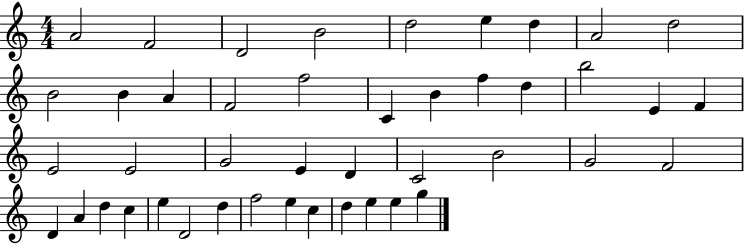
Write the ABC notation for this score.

X:1
T:
M:4/4
L:1/8
K:C
A4 F4 | D4 B4 | d4 e2 d2 | A4 d4 |
B4 B2 A2 | F4 f4 | C2 B2 f2 d2 | b4 E2 F2 |
E4 E4 | G4 E2 D2 | C4 B4 | G4 F4 |
D2 A2 d2 c2 | e2 D4 d2 | f4 e2 c2 | d2 e2 e2 g2 |]